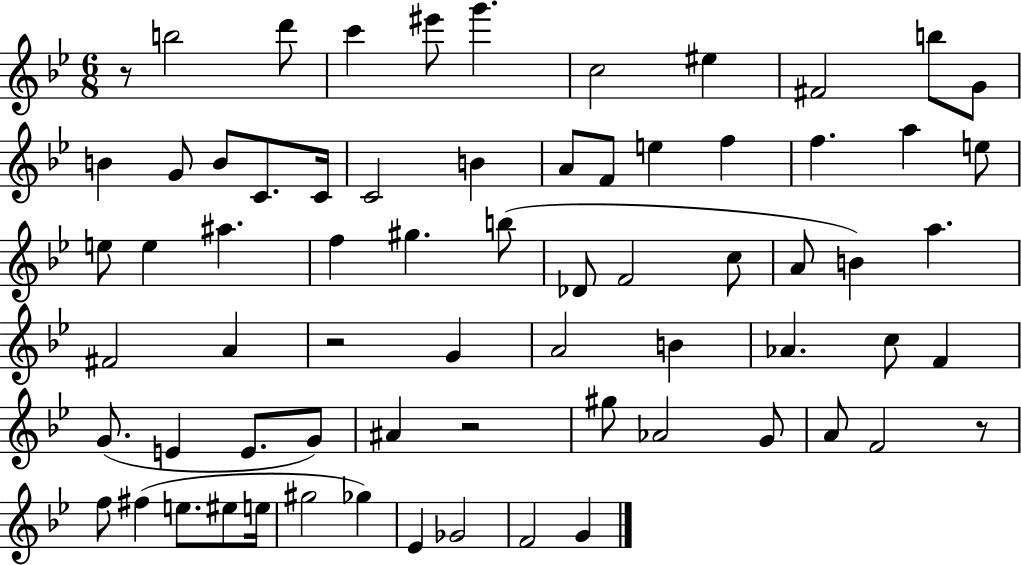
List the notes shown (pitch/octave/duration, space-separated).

R/e B5/h D6/e C6/q E#6/e G6/q. C5/h E#5/q F#4/h B5/e G4/e B4/q G4/e B4/e C4/e. C4/s C4/h B4/q A4/e F4/e E5/q F5/q F5/q. A5/q E5/e E5/e E5/q A#5/q. F5/q G#5/q. B5/e Db4/e F4/h C5/e A4/e B4/q A5/q. F#4/h A4/q R/h G4/q A4/h B4/q Ab4/q. C5/e F4/q G4/e. E4/q E4/e. G4/e A#4/q R/h G#5/e Ab4/h G4/e A4/e F4/h R/e F5/e F#5/q E5/e. E#5/e E5/s G#5/h Gb5/q Eb4/q Gb4/h F4/h G4/q